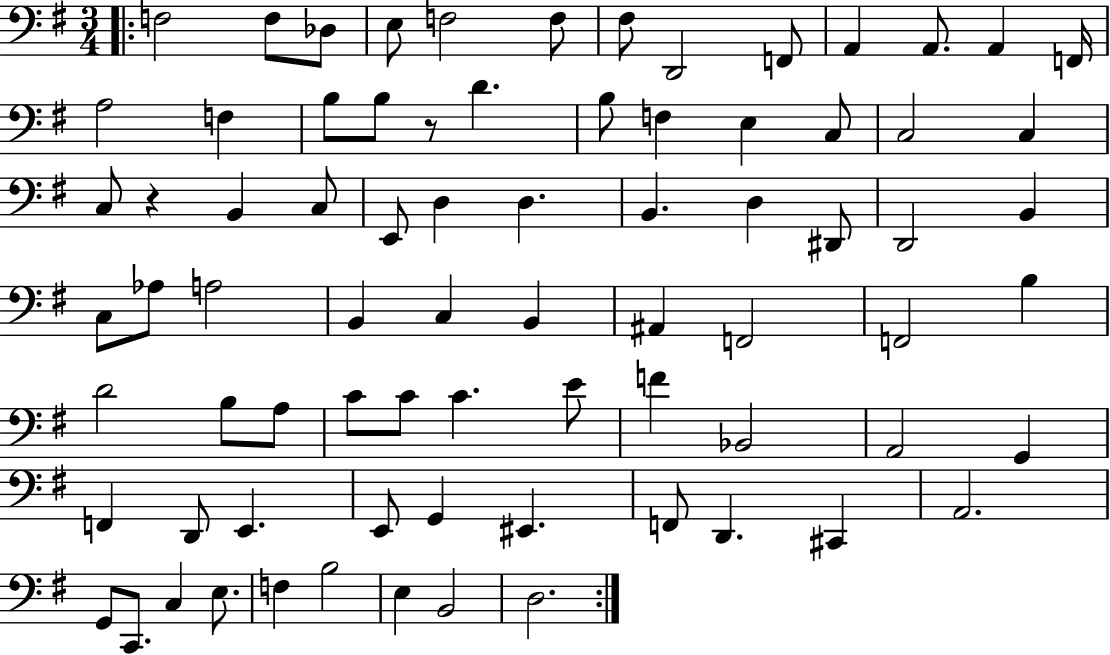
F3/h F3/e Db3/e E3/e F3/h F3/e F#3/e D2/h F2/e A2/q A2/e. A2/q F2/s A3/h F3/q B3/e B3/e R/e D4/q. B3/e F3/q E3/q C3/e C3/h C3/q C3/e R/q B2/q C3/e E2/e D3/q D3/q. B2/q. D3/q D#2/e D2/h B2/q C3/e Ab3/e A3/h B2/q C3/q B2/q A#2/q F2/h F2/h B3/q D4/h B3/e A3/e C4/e C4/e C4/q. E4/e F4/q Bb2/h A2/h G2/q F2/q D2/e E2/q. E2/e G2/q E#2/q. F2/e D2/q. C#2/q A2/h. G2/e C2/e. C3/q E3/e. F3/q B3/h E3/q B2/h D3/h.